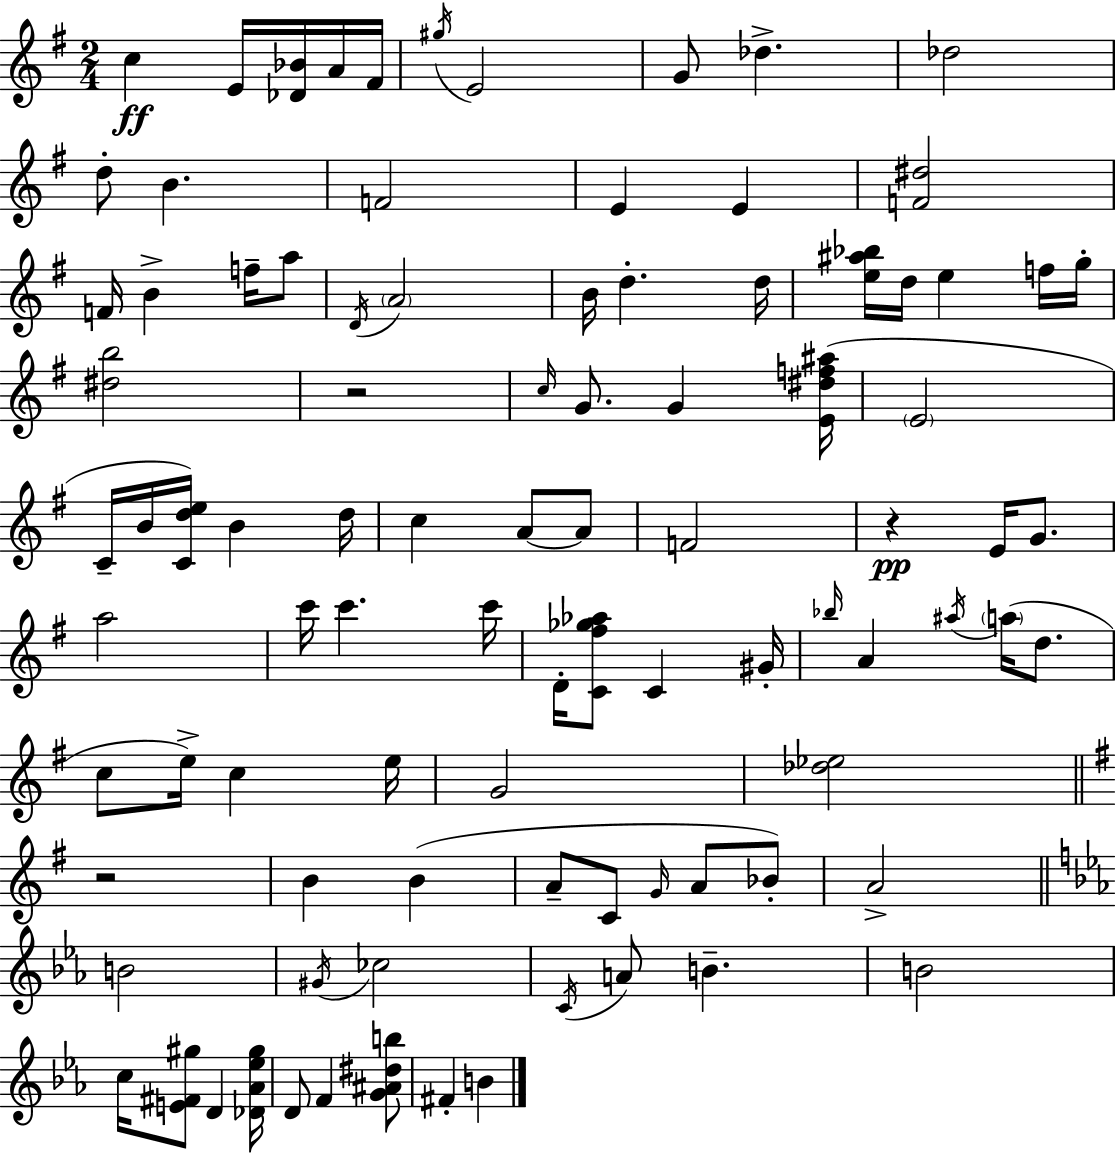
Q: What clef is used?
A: treble